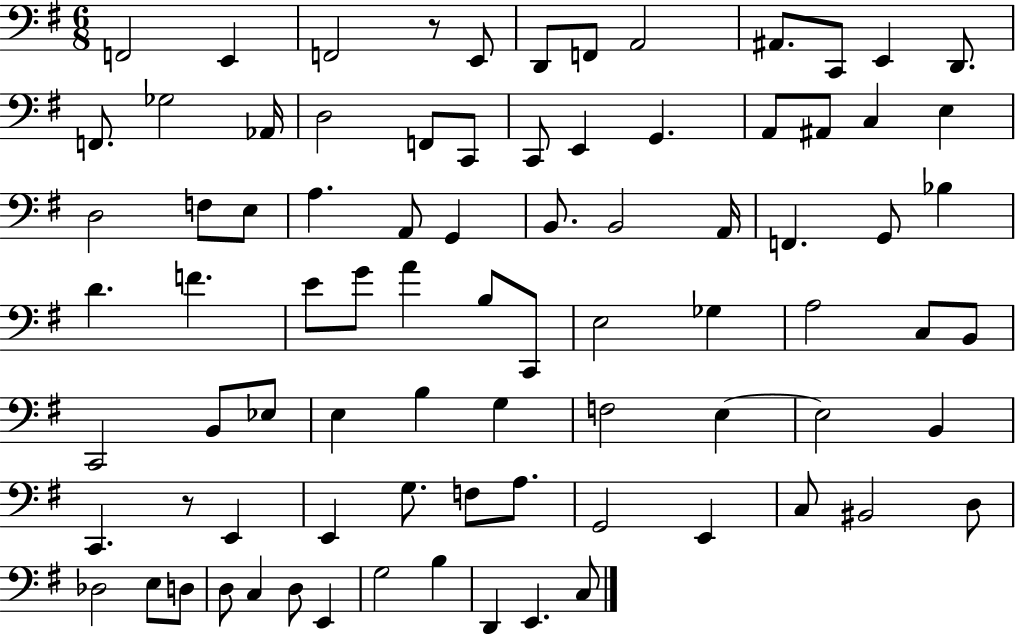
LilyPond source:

{
  \clef bass
  \numericTimeSignature
  \time 6/8
  \key g \major
  f,2 e,4 | f,2 r8 e,8 | d,8 f,8 a,2 | ais,8. c,8 e,4 d,8. | \break f,8. ges2 aes,16 | d2 f,8 c,8 | c,8 e,4 g,4. | a,8 ais,8 c4 e4 | \break d2 f8 e8 | a4. a,8 g,4 | b,8. b,2 a,16 | f,4. g,8 bes4 | \break d'4. f'4. | e'8 g'8 a'4 b8 c,8 | e2 ges4 | a2 c8 b,8 | \break c,2 b,8 ees8 | e4 b4 g4 | f2 e4~ | e2 b,4 | \break c,4. r8 e,4 | e,4 g8. f8 a8. | g,2 e,4 | c8 bis,2 d8 | \break des2 e8 d8 | d8 c4 d8 e,4 | g2 b4 | d,4 e,4. c8 | \break \bar "|."
}